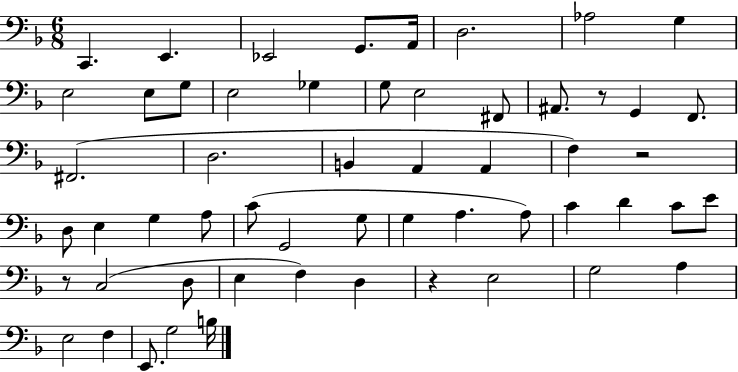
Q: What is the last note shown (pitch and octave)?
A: B3